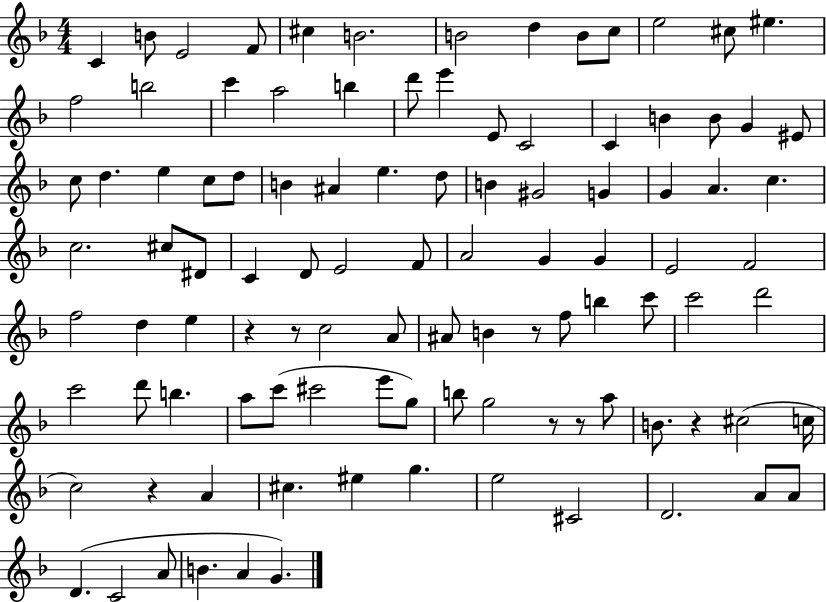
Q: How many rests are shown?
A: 7